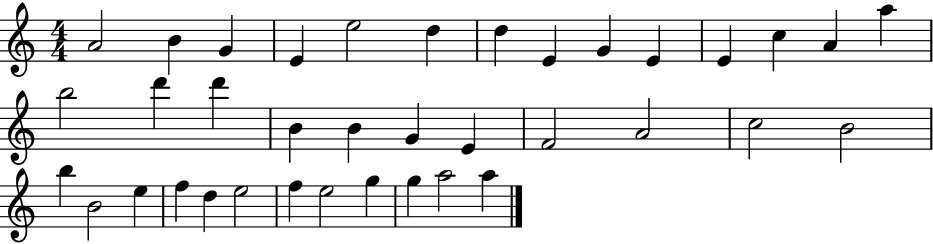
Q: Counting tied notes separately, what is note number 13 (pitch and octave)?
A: A4